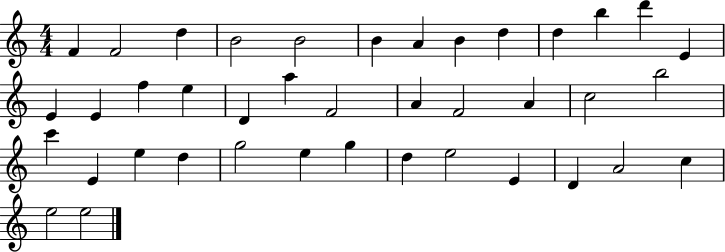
X:1
T:
M:4/4
L:1/8
K:C
F2 F4 d2 | B4 B4 | B2 A2 B2 d2 | d2 b2 d'2 E2 |
E2 E2 f2 e2 | D2 a2 F4 | A2 F4 A2 | c4 b4 |
c'2 E2 e2 d2 | g4 e2 g2 | d2 e4 E2 | D2 A4 c2 |
e4 e4 |]